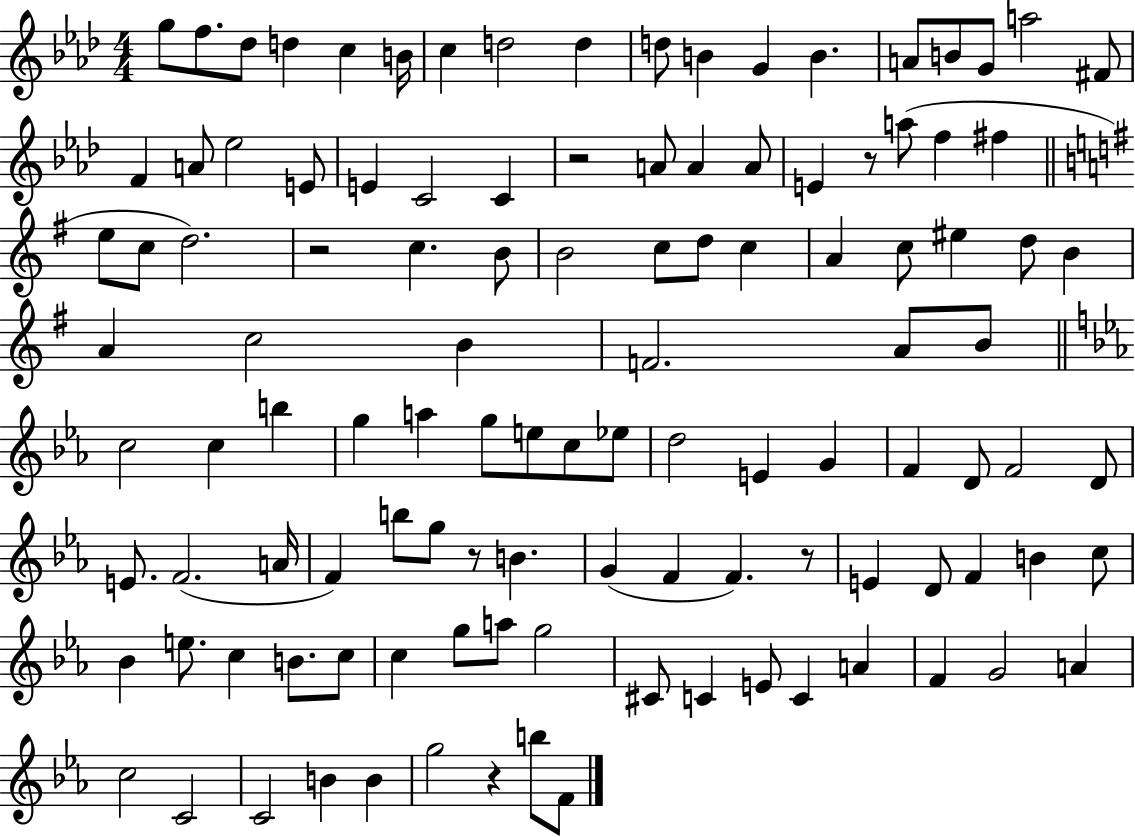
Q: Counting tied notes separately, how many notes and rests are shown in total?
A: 114